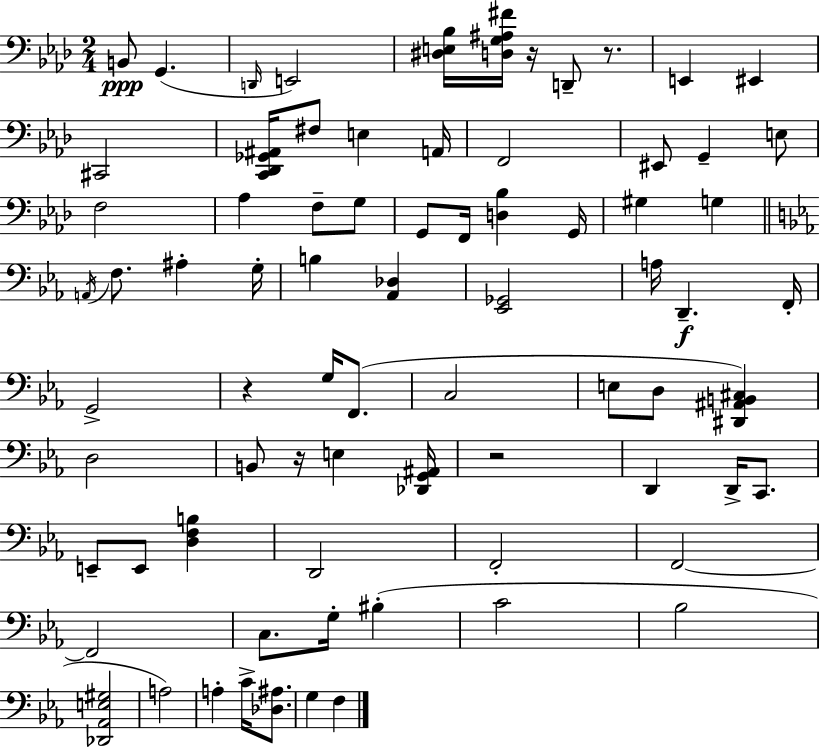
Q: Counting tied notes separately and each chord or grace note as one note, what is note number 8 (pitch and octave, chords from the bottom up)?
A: E2